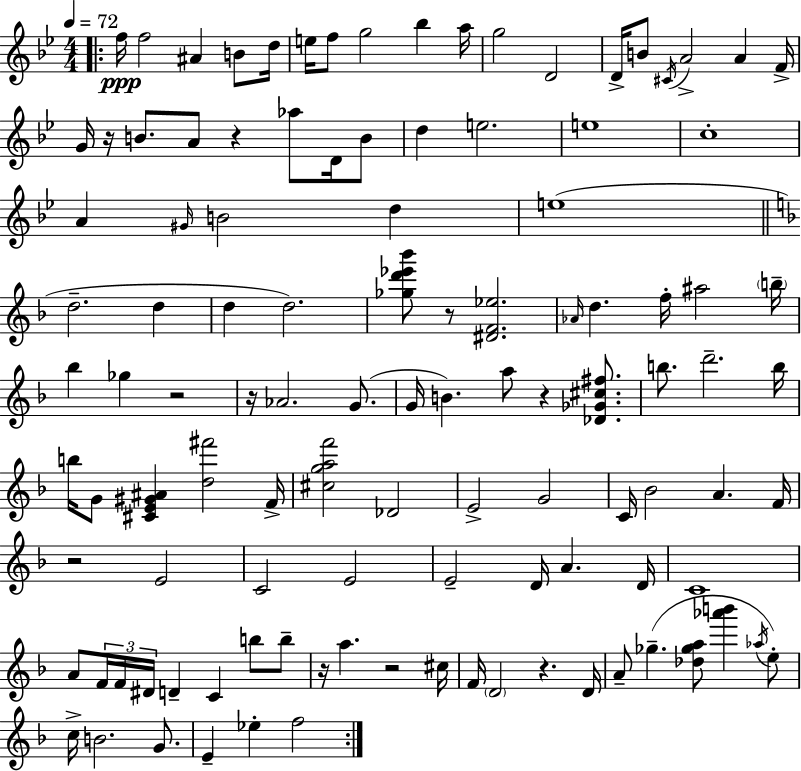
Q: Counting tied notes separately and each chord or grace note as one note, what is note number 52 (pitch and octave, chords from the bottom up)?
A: [Db4,Gb4,C#5,F#5]